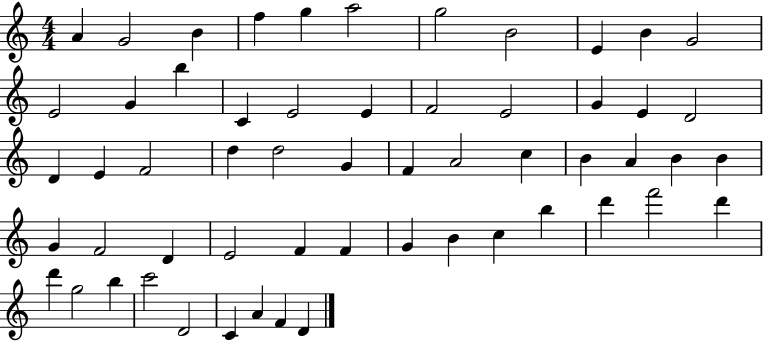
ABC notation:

X:1
T:
M:4/4
L:1/8
K:C
A2 G4 B2 | f2 g2 a4 | g4 B4 | E2 B2 G4 |
E4 G2 b2 | C2 E4 E2 | F4 E4 | G2 E2 D4 |
D2 E2 F4 | d2 d4 G2 | F2 A4 c2 | B2 A2 B2 B2 |
G2 F4 D2 | E4 F2 F2 | G2 B2 c2 b2 | d'2 f'4 d'2 |
d'2 g4 b2 | c'4 D4 | C2 A2 F2 D2 |]